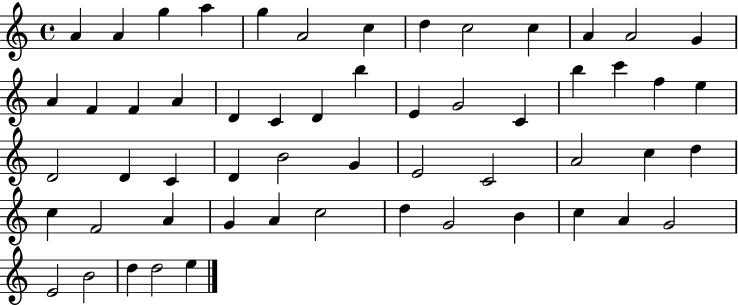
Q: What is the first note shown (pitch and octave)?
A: A4